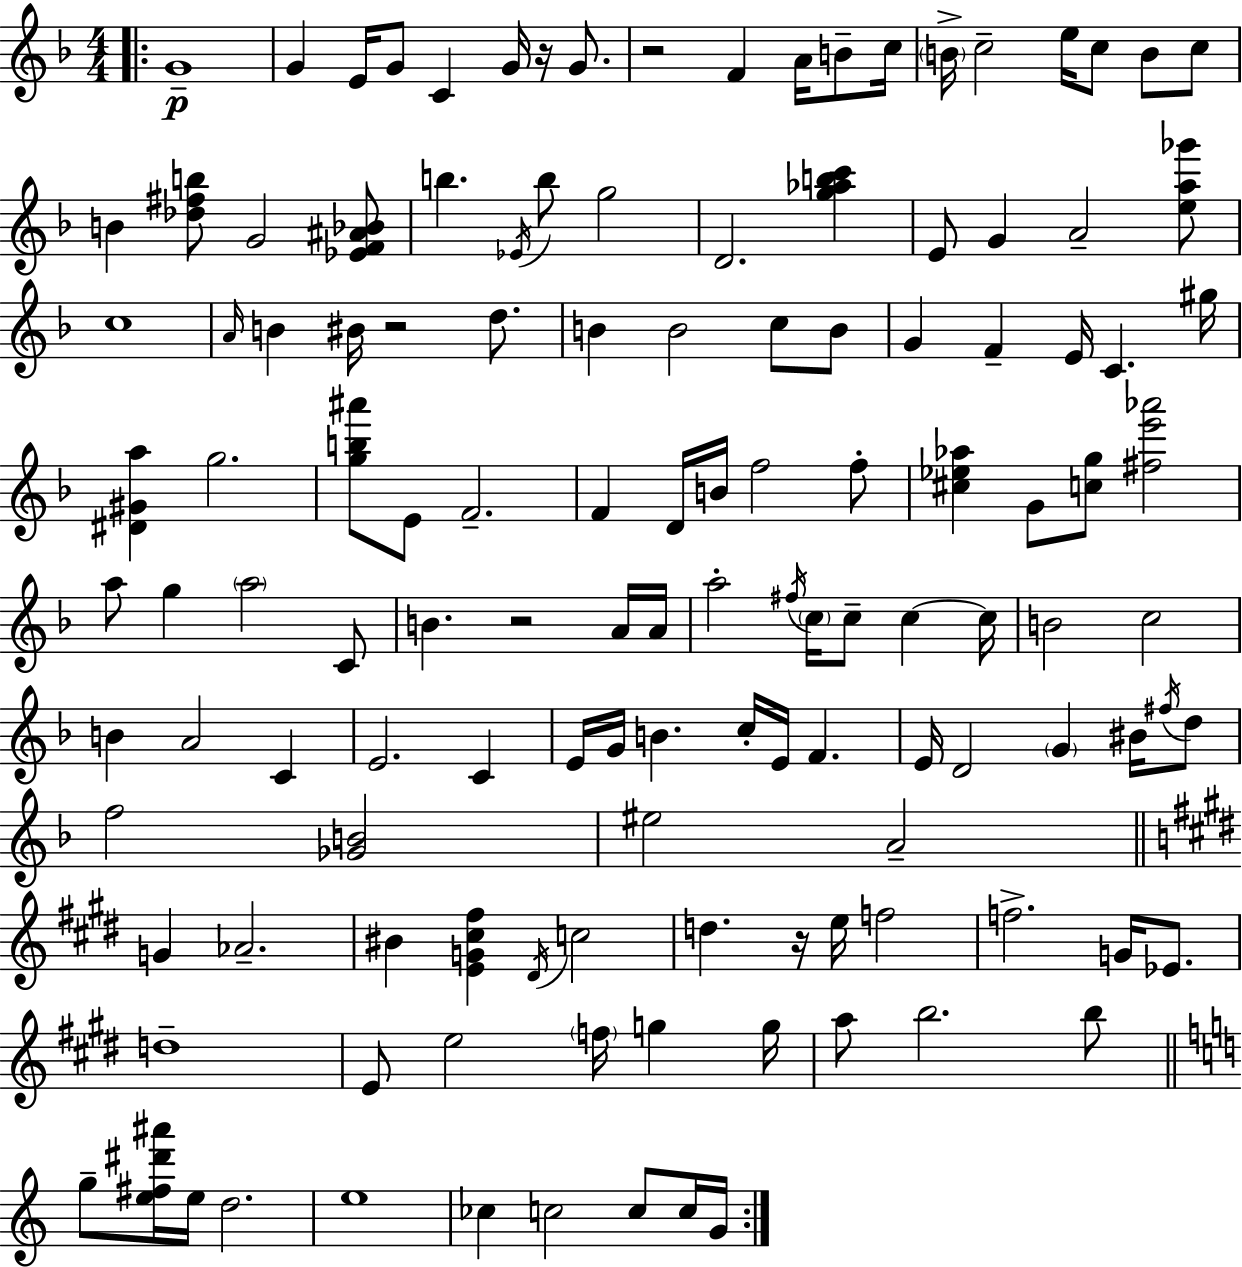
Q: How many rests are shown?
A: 5